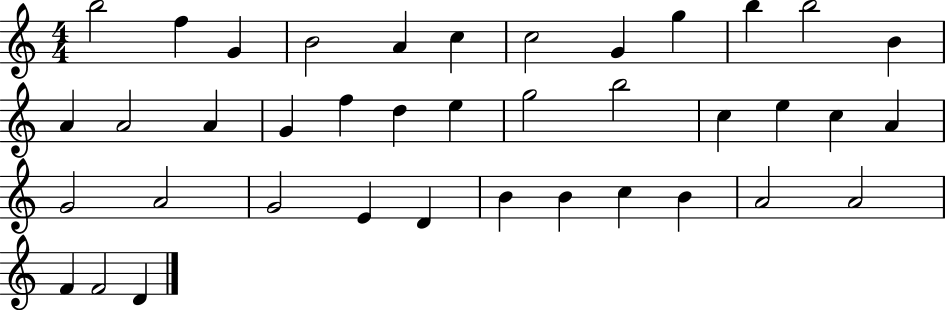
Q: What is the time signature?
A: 4/4